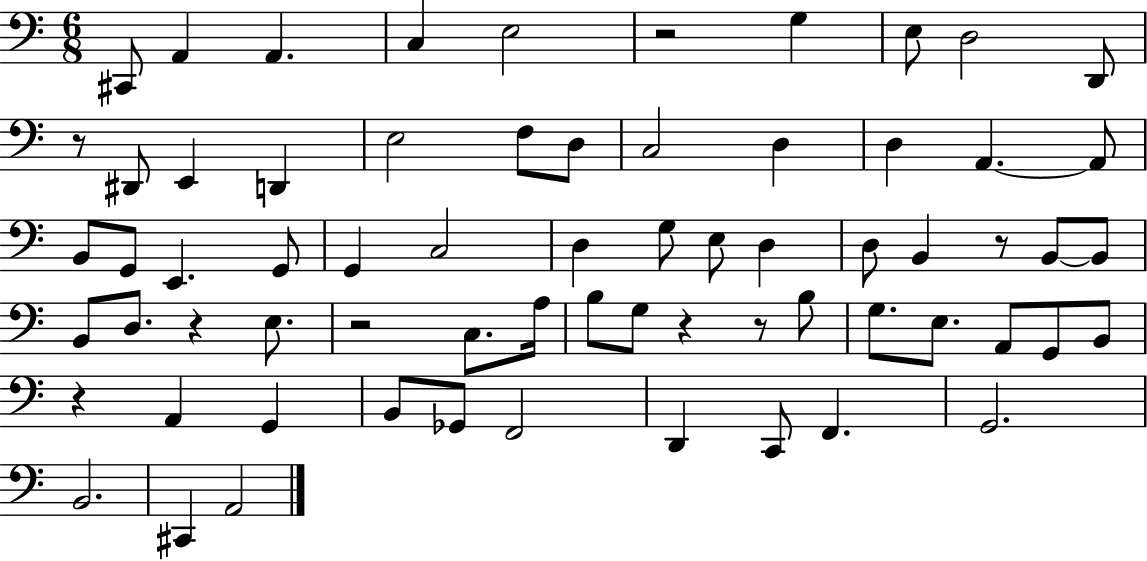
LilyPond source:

{
  \clef bass
  \numericTimeSignature
  \time 6/8
  \key c \major
  cis,8 a,4 a,4. | c4 e2 | r2 g4 | e8 d2 d,8 | \break r8 dis,8 e,4 d,4 | e2 f8 d8 | c2 d4 | d4 a,4.~ a,8 | \break b,8 g,8 e,4. g,8 | g,4 c2 | d4 g8 e8 d4 | d8 b,4 r8 b,8~ b,8 | \break b,8 d8. r4 e8. | r2 c8. a16 | b8 g8 r4 r8 b8 | g8. e8. a,8 g,8 b,8 | \break r4 a,4 g,4 | b,8 ges,8 f,2 | d,4 c,8 f,4. | g,2. | \break b,2. | cis,4 a,2 | \bar "|."
}